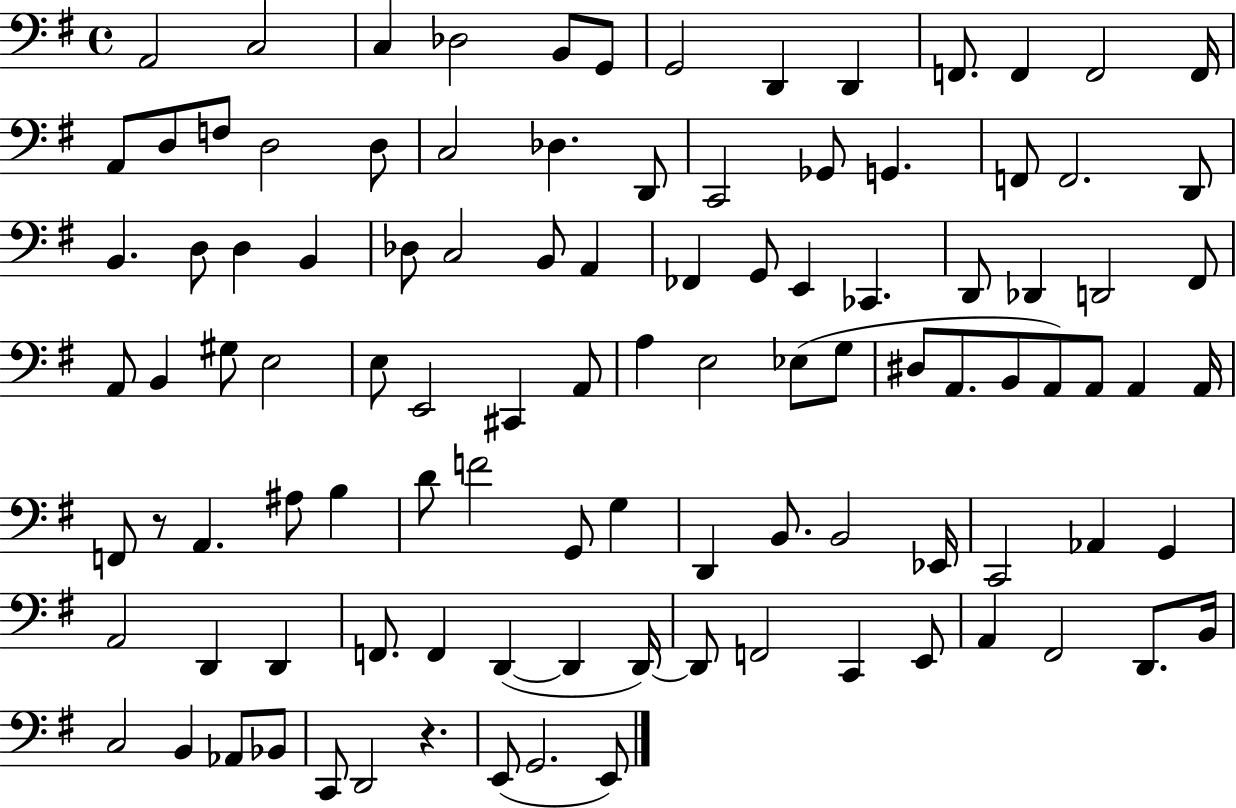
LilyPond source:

{
  \clef bass
  \time 4/4
  \defaultTimeSignature
  \key g \major
  a,2 c2 | c4 des2 b,8 g,8 | g,2 d,4 d,4 | f,8. f,4 f,2 f,16 | \break a,8 d8 f8 d2 d8 | c2 des4. d,8 | c,2 ges,8 g,4. | f,8 f,2. d,8 | \break b,4. d8 d4 b,4 | des8 c2 b,8 a,4 | fes,4 g,8 e,4 ces,4. | d,8 des,4 d,2 fis,8 | \break a,8 b,4 gis8 e2 | e8 e,2 cis,4 a,8 | a4 e2 ees8( g8 | dis8 a,8. b,8 a,8) a,8 a,4 a,16 | \break f,8 r8 a,4. ais8 b4 | d'8 f'2 g,8 g4 | d,4 b,8. b,2 ees,16 | c,2 aes,4 g,4 | \break a,2 d,4 d,4 | f,8. f,4 d,4~( d,4 d,16~) | d,8 f,2 c,4 e,8 | a,4 fis,2 d,8. b,16 | \break c2 b,4 aes,8 bes,8 | c,8 d,2 r4. | e,8( g,2. e,8) | \bar "|."
}